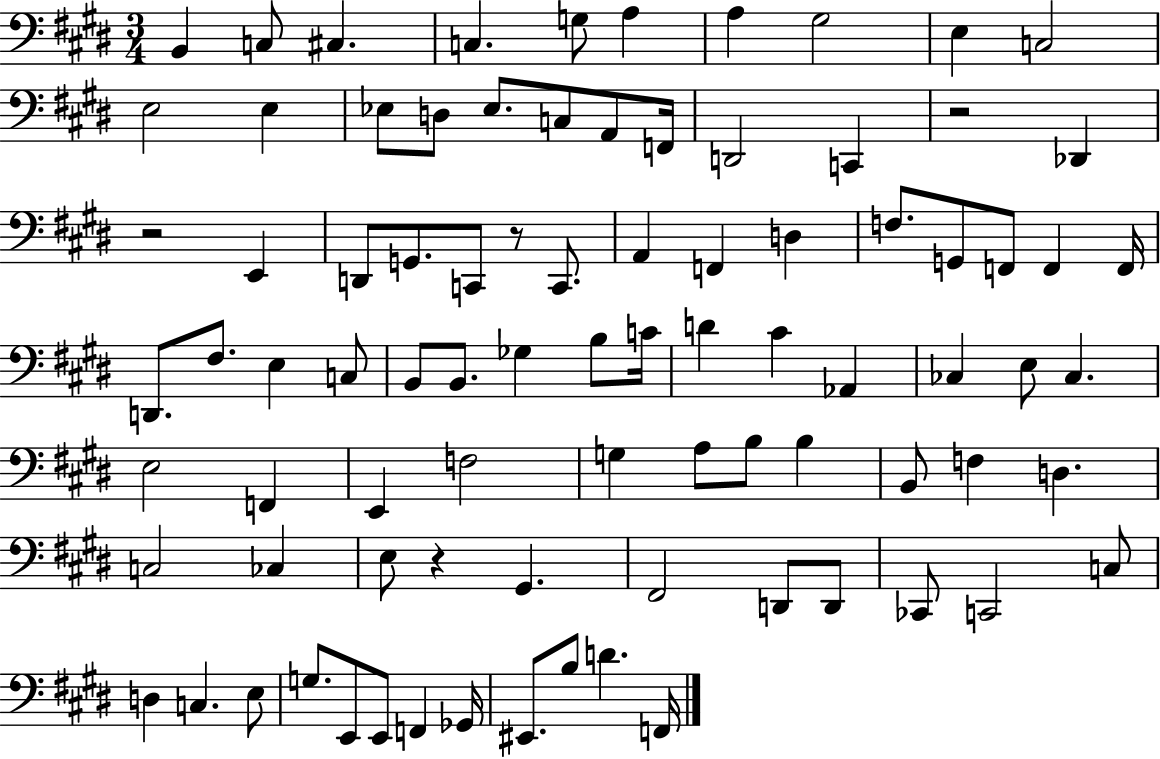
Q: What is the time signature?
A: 3/4